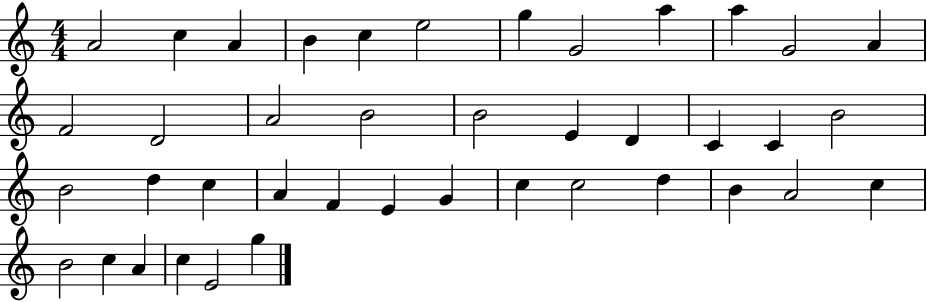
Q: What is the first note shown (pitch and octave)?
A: A4